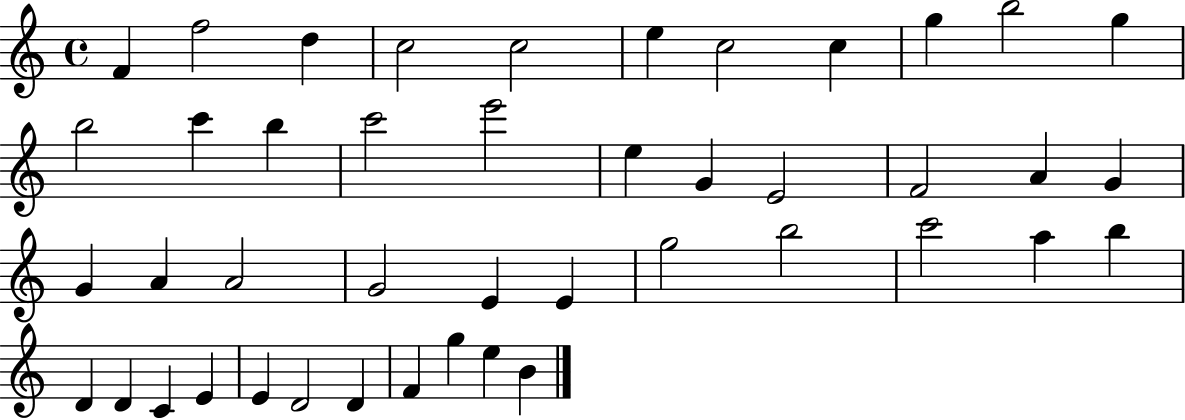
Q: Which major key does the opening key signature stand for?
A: C major